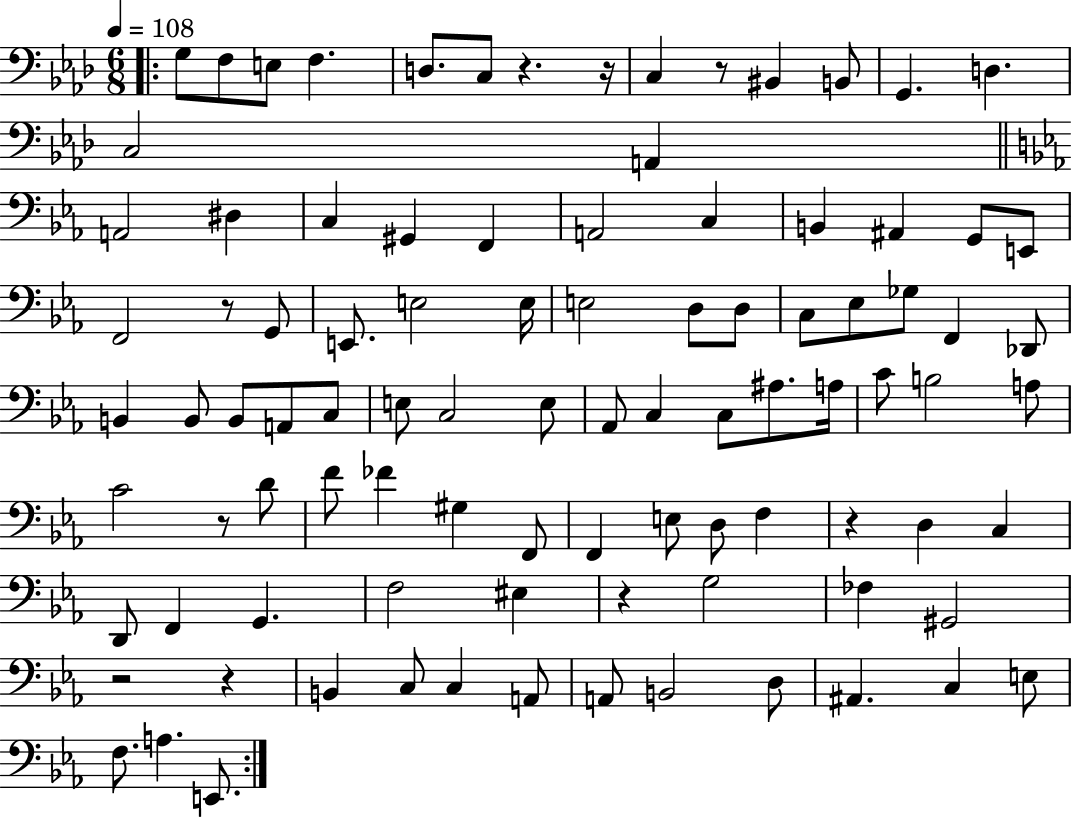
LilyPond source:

{
  \clef bass
  \numericTimeSignature
  \time 6/8
  \key aes \major
  \tempo 4 = 108
  \repeat volta 2 { \bar ".|:" g8 f8 e8 f4. | d8. c8 r4. r16 | c4 r8 bis,4 b,8 | g,4. d4. | \break c2 a,4 | \bar "||" \break \key c \minor a,2 dis4 | c4 gis,4 f,4 | a,2 c4 | b,4 ais,4 g,8 e,8 | \break f,2 r8 g,8 | e,8. e2 e16 | e2 d8 d8 | c8 ees8 ges8 f,4 des,8 | \break b,4 b,8 b,8 a,8 c8 | e8 c2 e8 | aes,8 c4 c8 ais8. a16 | c'8 b2 a8 | \break c'2 r8 d'8 | f'8 fes'4 gis4 f,8 | f,4 e8 d8 f4 | r4 d4 c4 | \break d,8 f,4 g,4. | f2 eis4 | r4 g2 | fes4 gis,2 | \break r2 r4 | b,4 c8 c4 a,8 | a,8 b,2 d8 | ais,4. c4 e8 | \break f8. a4. e,8. | }
}